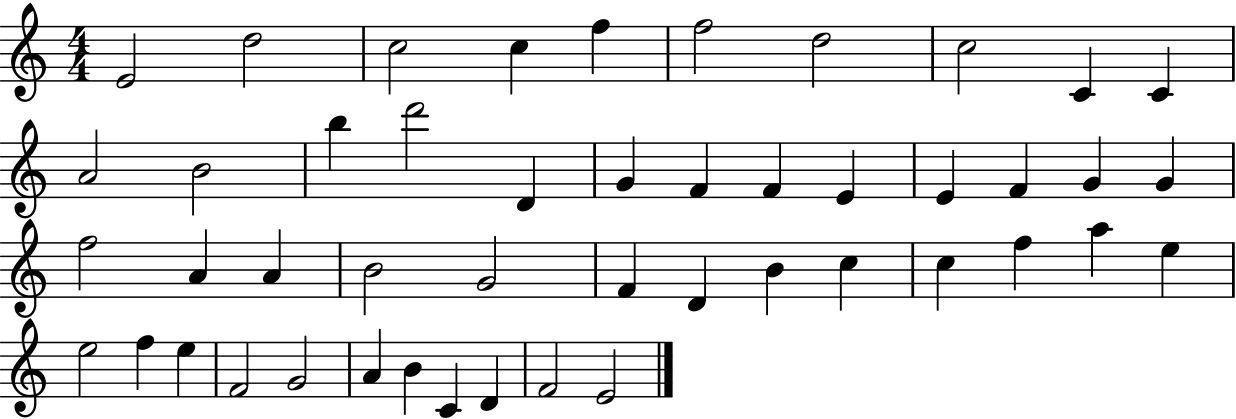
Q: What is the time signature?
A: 4/4